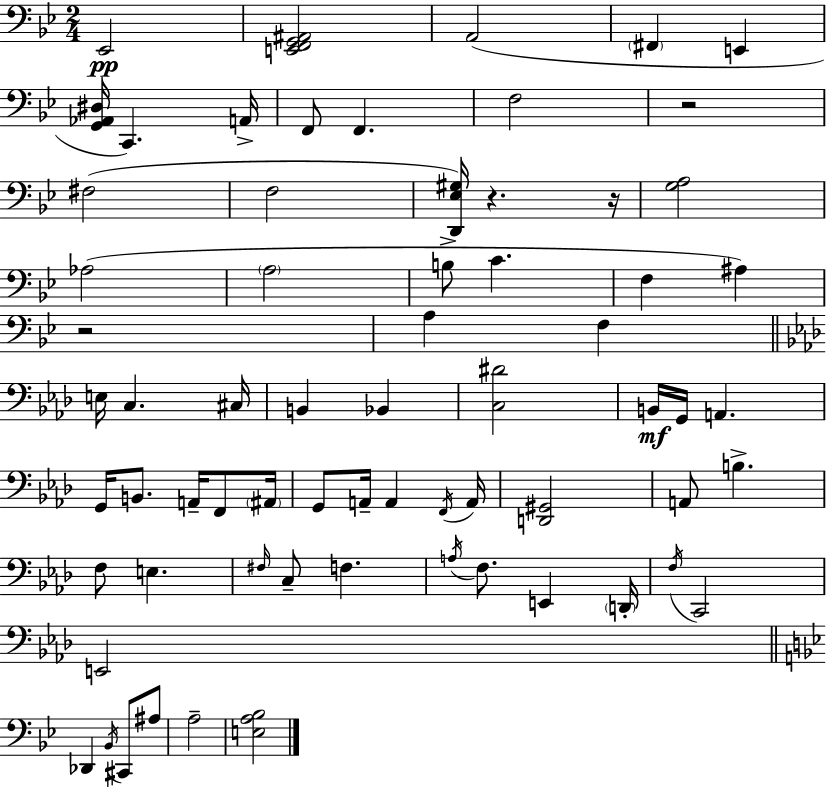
{
  \clef bass
  \numericTimeSignature
  \time 2/4
  \key g \minor
  ees,2\pp | <e, f, g, ais,>2 | a,2( | \parenthesize fis,4 e,4 | \break <g, aes, dis>16 c,4.) a,16-> | f,8 f,4. | f2 | r2 | \break fis2( | f2 | <d, ees gis>16) r4. r16 | <g a>2 | \break aes2( | \parenthesize a2 | b8-> c'4. | f4 ais4) | \break r2 | a4 f4 | \bar "||" \break \key aes \major e16 c4. cis16 | b,4 bes,4 | <c dis'>2 | b,16\mf g,16 a,4. | \break g,16 b,8. a,16-- f,8 \parenthesize ais,16 | g,8 a,16-- a,4 \acciaccatura { f,16 } a,16 | <d, gis,>2 | a,8 b4.-> | \break f8 e4. | \grace { fis16 } c8-- f4. | \acciaccatura { a16 } f8. e,4 \parenthesize d,16-. | \acciaccatura { f16 } c,2 | \break e,2 | \bar "||" \break \key bes \major des,4 \acciaccatura { bes,16 } cis,8 ais8 | a2-- | <e a bes>2 | \bar "|."
}